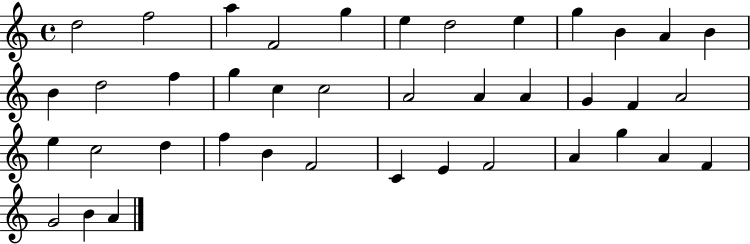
D5/h F5/h A5/q F4/h G5/q E5/q D5/h E5/q G5/q B4/q A4/q B4/q B4/q D5/h F5/q G5/q C5/q C5/h A4/h A4/q A4/q G4/q F4/q A4/h E5/q C5/h D5/q F5/q B4/q F4/h C4/q E4/q F4/h A4/q G5/q A4/q F4/q G4/h B4/q A4/q